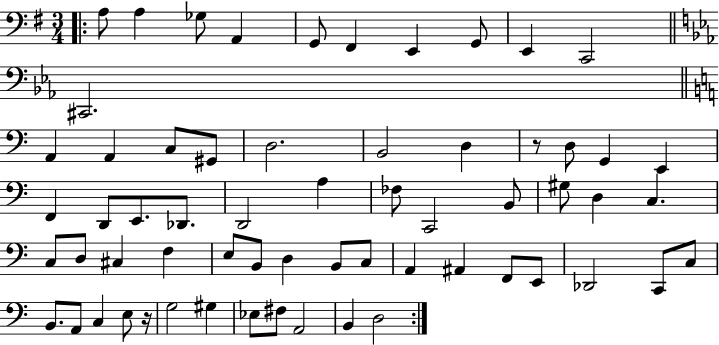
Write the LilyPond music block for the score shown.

{
  \clef bass
  \numericTimeSignature
  \time 3/4
  \key g \major
  \repeat volta 2 { \bar ".|:" a8 a4 ges8 a,4 | g,8 fis,4 e,4 g,8 | e,4 c,2 | \bar "||" \break \key ees \major cis,2. | \bar "||" \break \key c \major a,4 a,4 c8 gis,8 | d2. | b,2 d4 | r8 d8 g,4 e,4 | \break f,4 d,8 e,8. des,8. | d,2 a4 | fes8 c,2 b,8 | gis8 d4 c4. | \break c8 d8 cis4 f4 | e8 b,8 d4 b,8 c8 | a,4 ais,4 f,8 e,8 | des,2 c,8 c8 | \break b,8. a,8 c4 e8 r16 | g2 gis4 | ees8 fis8 a,2 | b,4 d2 | \break }
}